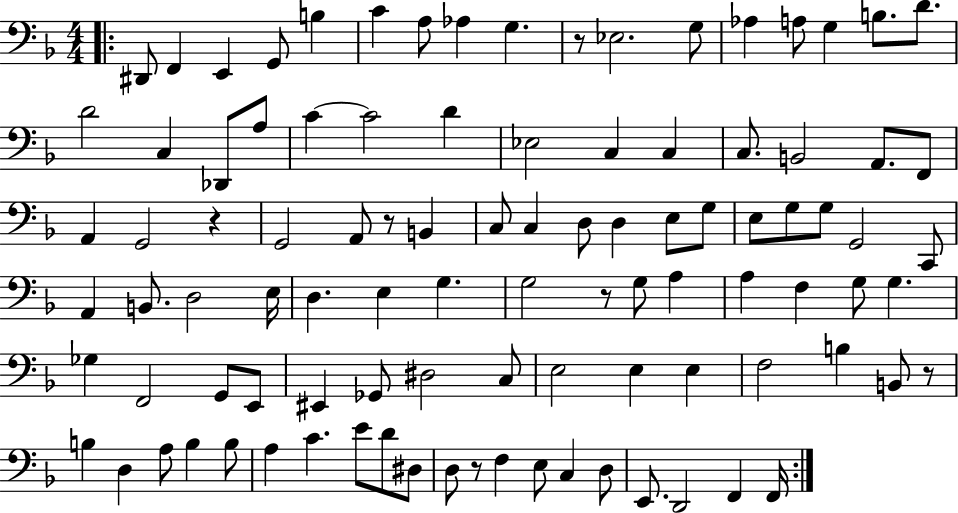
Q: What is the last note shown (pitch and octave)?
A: F2